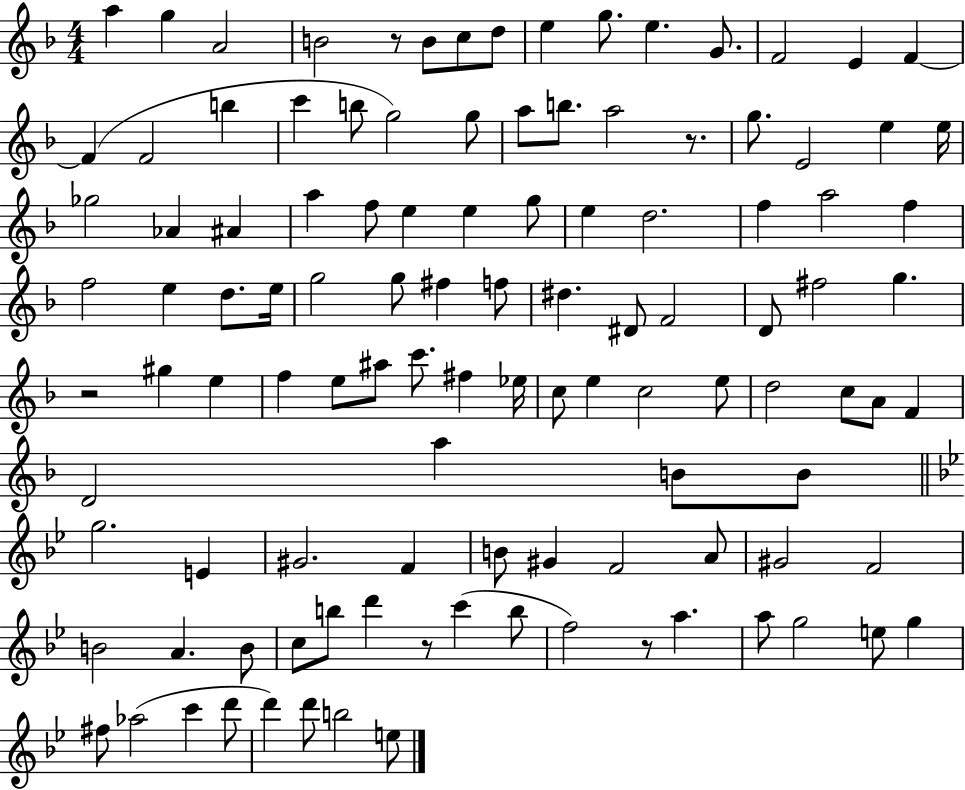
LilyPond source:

{
  \clef treble
  \numericTimeSignature
  \time 4/4
  \key f \major
  a''4 g''4 a'2 | b'2 r8 b'8 c''8 d''8 | e''4 g''8. e''4. g'8. | f'2 e'4 f'4~ | \break f'4( f'2 b''4 | c'''4 b''8 g''2) g''8 | a''8 b''8. a''2 r8. | g''8. e'2 e''4 e''16 | \break ges''2 aes'4 ais'4 | a''4 f''8 e''4 e''4 g''8 | e''4 d''2. | f''4 a''2 f''4 | \break f''2 e''4 d''8. e''16 | g''2 g''8 fis''4 f''8 | dis''4. dis'8 f'2 | d'8 fis''2 g''4. | \break r2 gis''4 e''4 | f''4 e''8 ais''8 c'''8. fis''4 ees''16 | c''8 e''4 c''2 e''8 | d''2 c''8 a'8 f'4 | \break d'2 a''4 b'8 b'8 | \bar "||" \break \key bes \major g''2. e'4 | gis'2. f'4 | b'8 gis'4 f'2 a'8 | gis'2 f'2 | \break b'2 a'4. b'8 | c''8 b''8 d'''4 r8 c'''4( b''8 | f''2) r8 a''4. | a''8 g''2 e''8 g''4 | \break fis''8 aes''2( c'''4 d'''8 | d'''4) d'''8 b''2 e''8 | \bar "|."
}